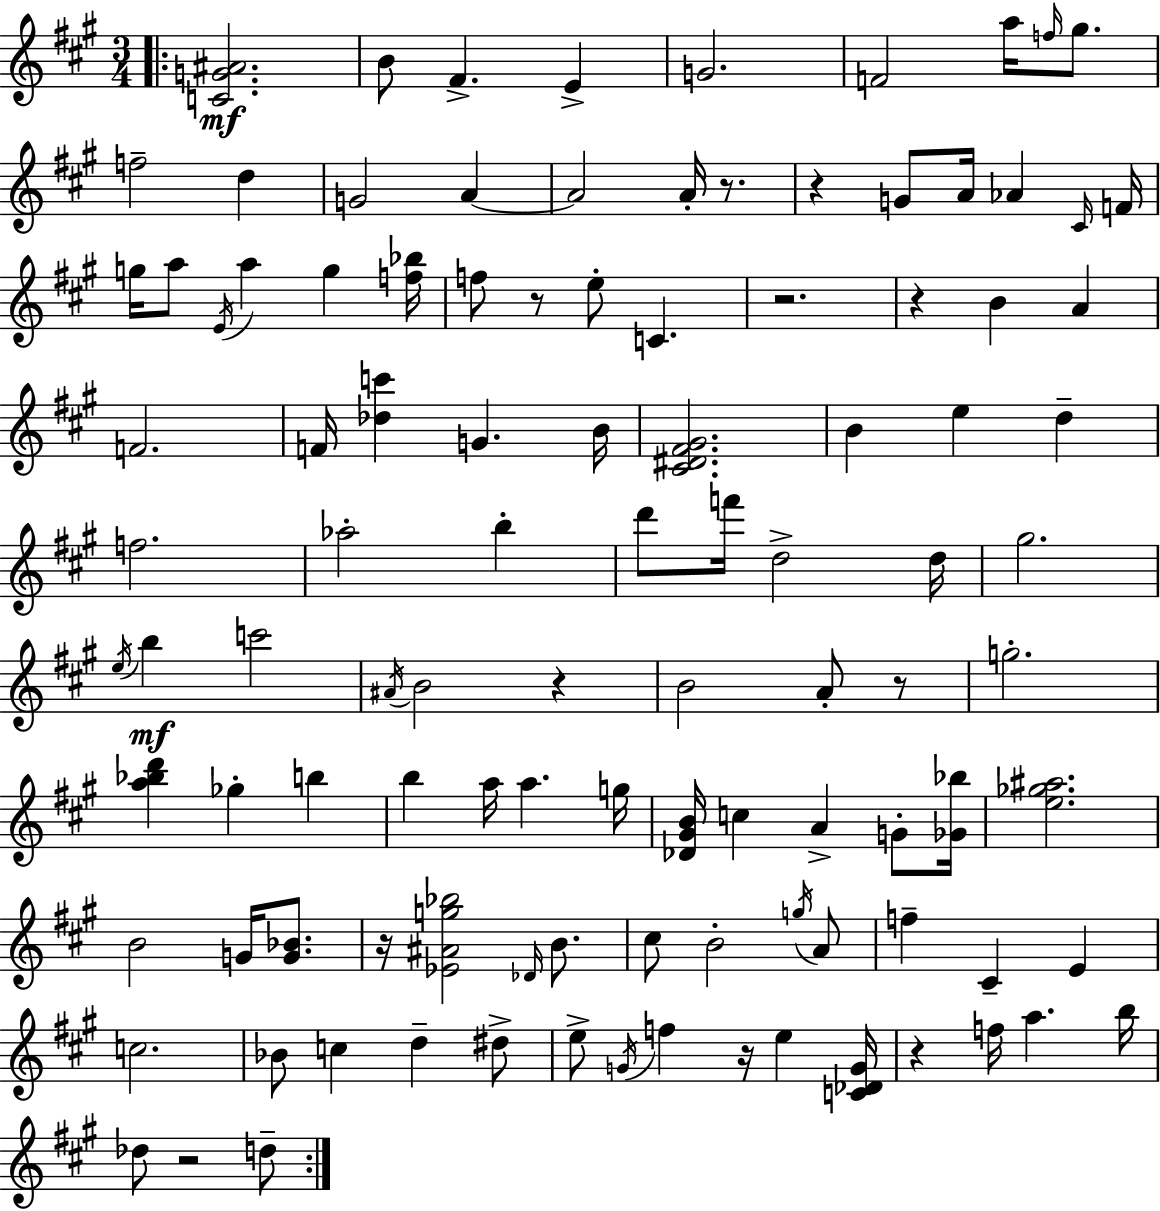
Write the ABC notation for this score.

X:1
T:
M:3/4
L:1/8
K:A
|: !mf![=C=G^A]6 | B !accent!F3 !accent!E2 | =G6 | =F4 a/2 {=f/2} g3/2 |
!tenuto!=f4 d2 | =G4 A2- | A4 .A/2 z3/2 | z2 =G A/2 _A2 {C/2} =F/2 |
=g/2 a {/E/2} a2 =g2 [=f_b]/2 | =f z .e =C3 | z6 | z2 B2 A2 |
=F6 | =F/2 [_d=c']2 =G3 B/2 | [C^DFG]6 | B2 e2 !tenuto!d2 |
=f6 | ._a4 .b2 | d' =f'/2 !accent!d4 d/2 | g6 |
{/e/2} !mf!b2 =c'4 | {/^A/2} B4 z2 | B4 .A z | .=g6 |
[a_bd']2 ._g2 =b2 | b2 a/2 a3 =g/2 | [_DGB]/2 =c2 !accent!A2 .=G [_G_b]/2 | [e_g^a]6 |
B4 =G/2 [=G_B]3/2 | z/2 [_E^A=g_b]4 {_D/2} =B3/2 | c .B4 {/=g/2} A | !tenuto!=f2 !tenuto!C2 E2 |
=c6 | _B =c2 !tenuto!d2 !accent!^d | !accent!e {/=G/2} =f2 z/2 e2 [=C_D=G]/2 | z2 =f/2 a3 b/2 |
_d z4 !tenuto!=d :|